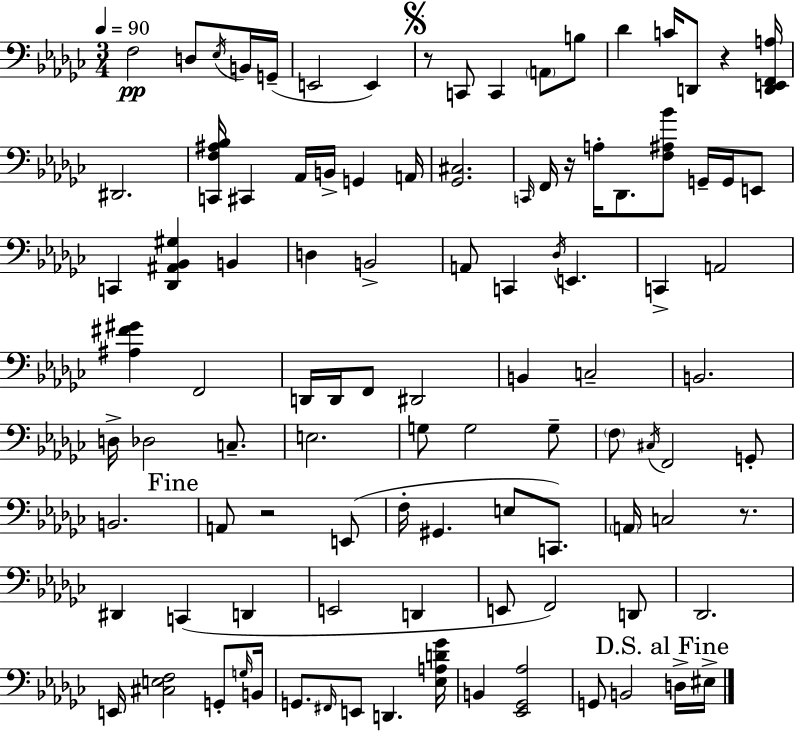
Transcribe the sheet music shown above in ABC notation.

X:1
T:
M:3/4
L:1/8
Q:1/4=90
K:Ebm clef=bass
!pp!F,4 =D, {/E,/2} =B,,/2 (!tenuto!=G,,/2 | =E,,4 =E,,2) !segno!| z =C,, =C,,2 =A,, =B, | D2 =C/2 =D,, z2 [=D,,=E,,F,,=A,]/2 |
^D,,6 | [=C,,F,^A,B,]/2 ^C,,2 _A,,/2 !accent!=B,,/2 =G,,2 =A,,/2 | [G,,^C,]6 | {=C,,/2} F,,/2 z/2 .=A,/2 D,,3/2 [F,^A,B] !tenuto!=G,,/2 =G,,/2 =E,, |
=C,,2 [D,,^A,,B,,^G,]2 =B,,2 | =D,2 !accent!=B,,4 | =A,, =C,,2 {/D,/2} =E,,3 | !accent!=C,,2 =A,,4 |
[^A,^F^G]2 =F,,4 | =D,,/2 =D,,/2 F,, ^D,,4 | =B,,2 !tenuto!=C,4 | =B,,6 |
!accent!=D,/2 _D,4 !tenuto!=C,3/2 | =E,6 | =G, =G,4 !tenuto!=G, | F, {/^C,/2} F,,4 .=G,, |
=B,,6 "^Fine"| =A,, z4 (=E,, | .F,/2 ^G,,3 =E, =C,,3/2) | =A,,/2 =C,4 z3/2 |
^D,,2 (=C,,2 =D,,2 | =E,,4 =D,,2 | =E,, F,,4) =D,, | D,,6 |
=E,,/2 [^C,=E,F,]4 .=G,, {=G,/2} =B,,/2 | =G,,3/2 {^F,,/2} =E,, =D,,3 [_E,=A,=D_G]/2 | =B,,2 [E,,G,,A,]4 | =G,, =B,,4 !accent!=D,/2 !accent!^E,/2 "^D.S. al Fine"|]